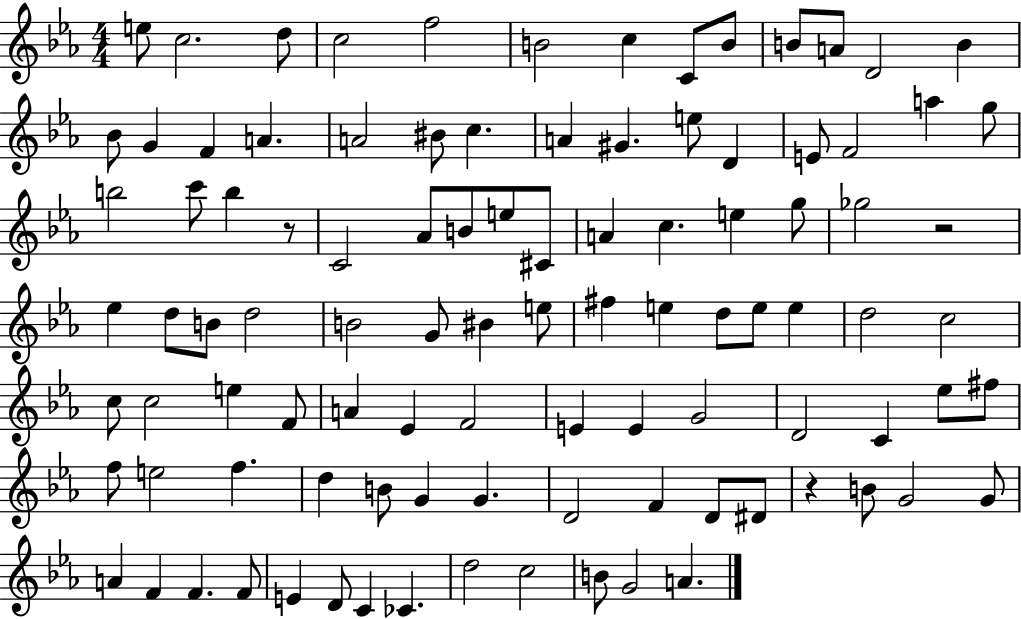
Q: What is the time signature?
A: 4/4